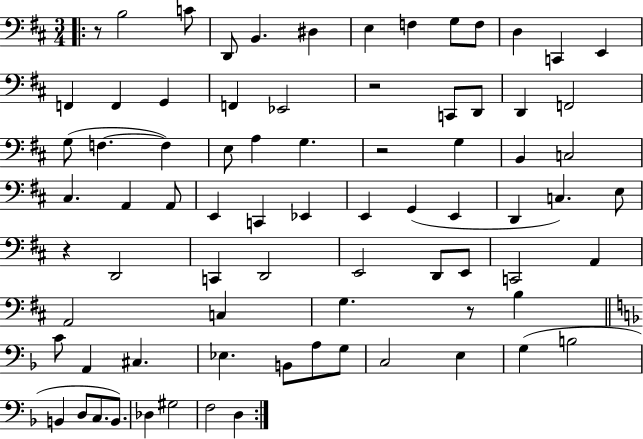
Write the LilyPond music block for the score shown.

{
  \clef bass
  \numericTimeSignature
  \time 3/4
  \key d \major
  \repeat volta 2 { \bar ".|:" r8 b2 c'8 | d,8 b,4. dis4 | e4 f4 g8 f8 | d4 c,4 e,4 | \break f,4 f,4 g,4 | f,4 ees,2 | r2 c,8 d,8 | d,4 f,2 | \break g8( f4.~ f4) | e8 a4 g4. | r2 g4 | b,4 c2 | \break cis4. a,4 a,8 | e,4 c,4 ees,4 | e,4 g,4( e,4 | d,4 c4.) e8 | \break r4 d,2 | c,4 d,2 | e,2 d,8 e,8 | c,2 a,4 | \break a,2 c4 | g4. r8 b4 | \bar "||" \break \key f \major c'8 a,4 cis4. | ees4. b,8 a8 g8 | c2 e4 | g4( b2 | \break b,4 d8 c8. b,8.) | des4 gis2 | f2 d4 | }
}